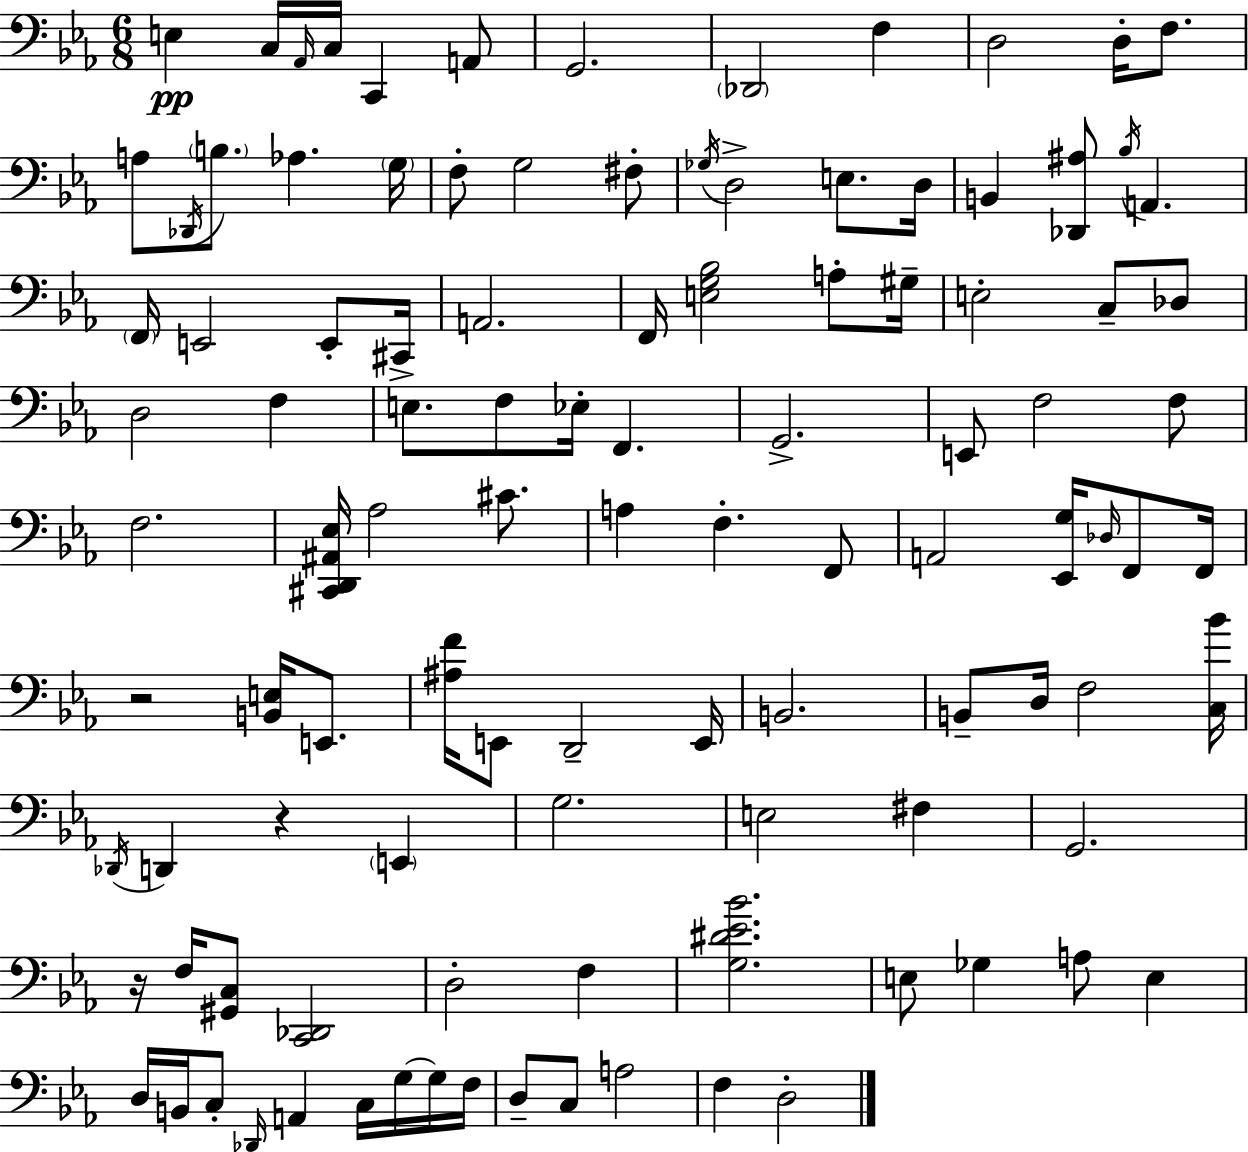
X:1
T:
M:6/8
L:1/8
K:Eb clef=bass
!pp!=E,2 C,/2 {A,,/2} C,/2 C,,2 =A,, | G,,6 | _D,,4 F,2 | D,4 .D,/2 F,3/2 |
=A, {/_D,,/2} =B,3/2 _A,3 G,/2 | .F, G,4 .^F, | {/_G,/2} !accent!D,4 =E,3/2 D,/2 | =B,,2 [_D,,^A,] {/_B,/2} =A,,3 |
F,,/2 =E,,4 .=E,, !accent!^C,,/2 | =A,,6 | F,,/2 [=E,G,B,]4 .=A, !tenuto!^G,/2 | .=E,4 !tenuto!C, _D, |
D,4 F,2 | =E,3/2 F, ._E,/2 F,,3 | !accent!G,,6 | =E,, F,4 F, |
F,6 | [^C,,D,,^A,,E,]/2 _A,4 ^C3/2 | =A,2 .F,3 F,, | =A,,4 [E,,G,]/2 {_D,/2} F,, F,,/2 |
z4 [=B,,=E,]/2 =E,,3/2 | [^A,F]/2 =E,, !tenuto!D,,4 =E,,/2 | =B,,6 | !tenuto!=B,, D,/2 F,4 [C,_B]/2 |
{/_D,,/2} =D,,2 z2 =E,,2 | G,6 | =E,4 ^F,2 | G,,6 |
z/2 F,/2 [^G,,C,] [C,,_D,,]4 | .D,4 F,2 | [G,^DEB]6 | =E, _G,2 =A, =E,2 |
D,/2 =B,,/2 .C, {_D,,/2} =A,,2 C,/2 G,/2- G,/2 F,/2 | !tenuto!D, C, =A,4 | F,2 .D,4 |]